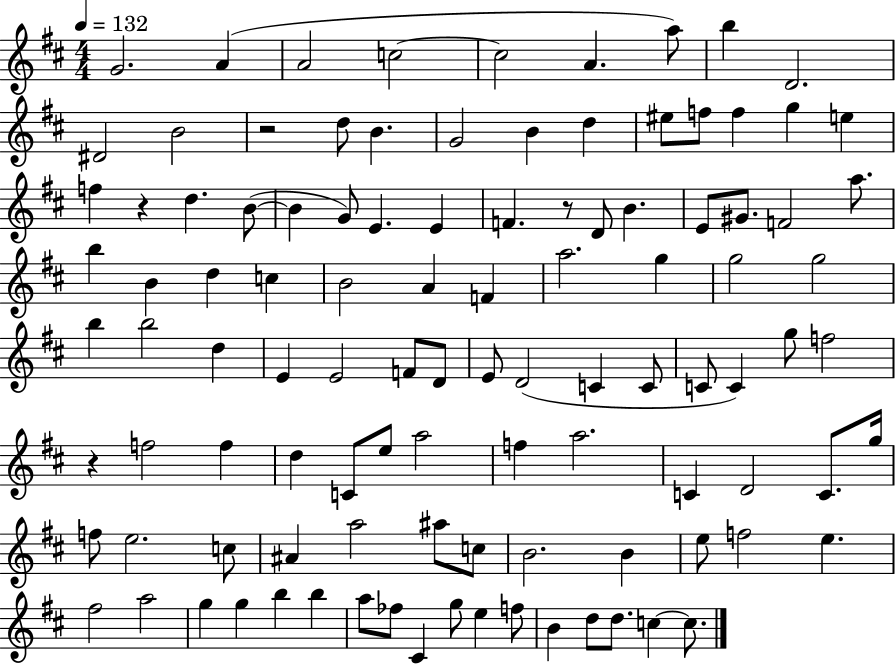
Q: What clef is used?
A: treble